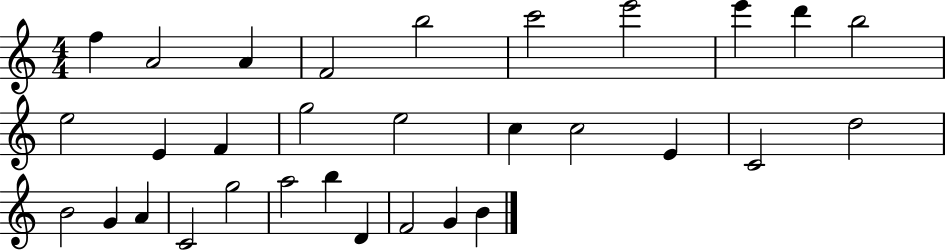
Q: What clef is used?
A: treble